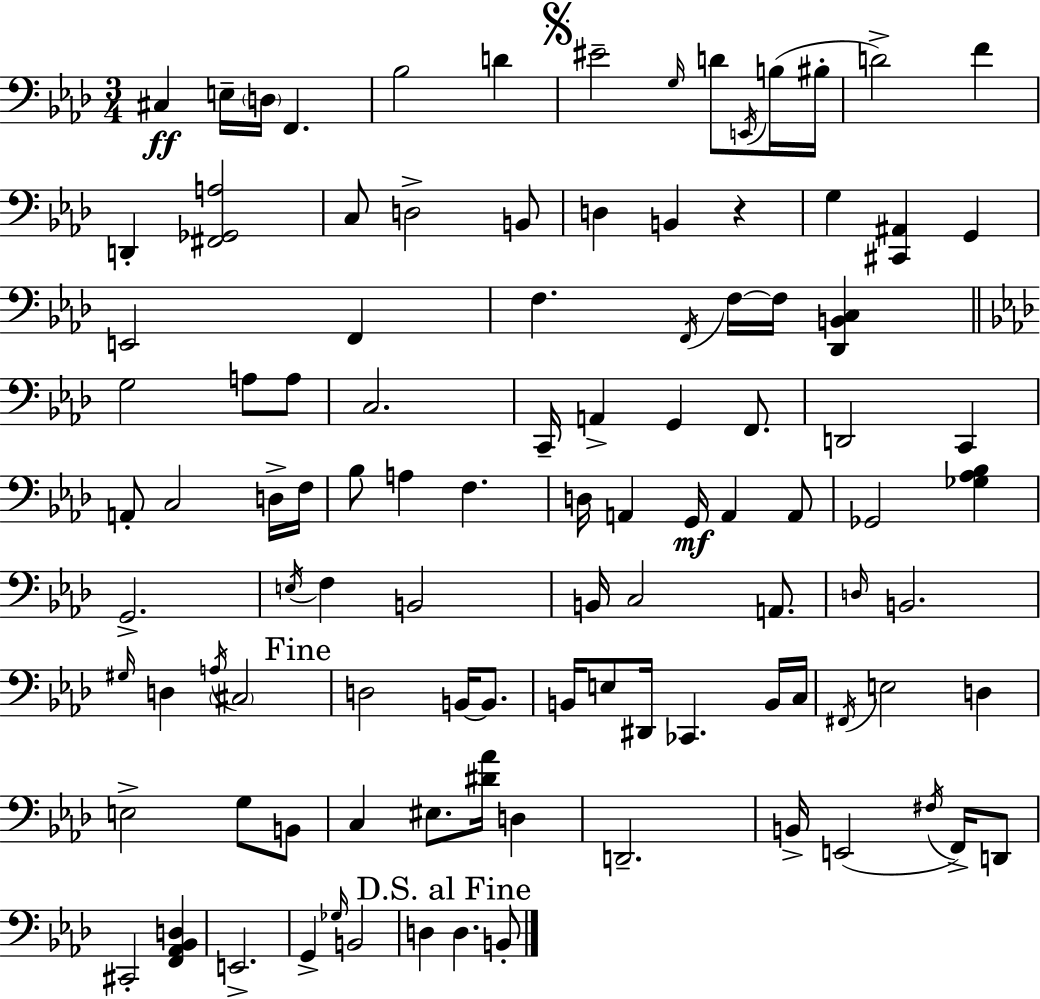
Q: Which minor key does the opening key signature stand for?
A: F minor